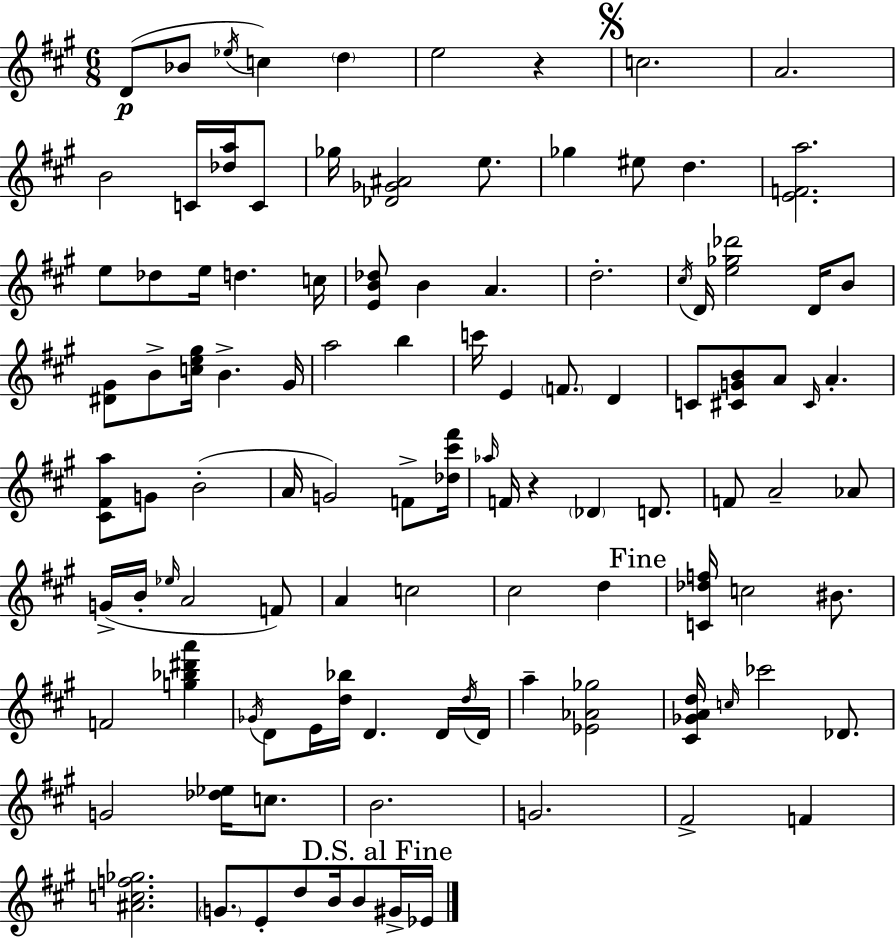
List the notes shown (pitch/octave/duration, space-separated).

D4/e Bb4/e {Eb5/s} C5/q D5/q E5/h R/q C5/h. A4/h. B4/h C4/s [Db5,A5]/s C4/e Gb5/s [Db4,Gb4,A#4]/h E5/e. Gb5/q E#5/e D5/q. [E4,F4,A5]/h. E5/e Db5/e E5/s D5/q. C5/s [E4,B4,Db5]/e B4/q A4/q. D5/h. {C#5/s} D4/s [E5,Gb5,Db6]/h D4/s B4/e [D#4,G#4]/e B4/e [C5,E5,G#5]/s B4/q. G#4/s A5/h B5/q C6/s E4/q F4/e. D4/q C4/e [C#4,G4,B4]/e A4/e {C#4/s} A4/q. [C#4,F#4,A5]/e G4/e B4/h A4/s G4/h F4/e [Db5,C#6,F#6]/s {Ab5/s} F4/s R/q Db4/q D4/e. F4/e A4/h Ab4/e G4/s B4/s {Eb5/s} A4/h F4/e A4/q C5/h C#5/h D5/q [C4,Db5,F5]/s C5/h B#4/e. F4/h [G5,Bb5,D#6,A6]/q {Gb4/s} D4/e E4/s [D5,Bb5]/s D4/q. D4/s {D5/s} D4/s A5/q [Eb4,Ab4,Gb5]/h [C#4,Gb4,A4,D5]/s {C5/s} Cb6/h Db4/e. G4/h [Db5,Eb5]/s C5/e. B4/h. G4/h. F#4/h F4/q [A#4,C5,F5,Gb5]/h. G4/e. E4/e D5/e B4/s B4/e G#4/s Eb4/s